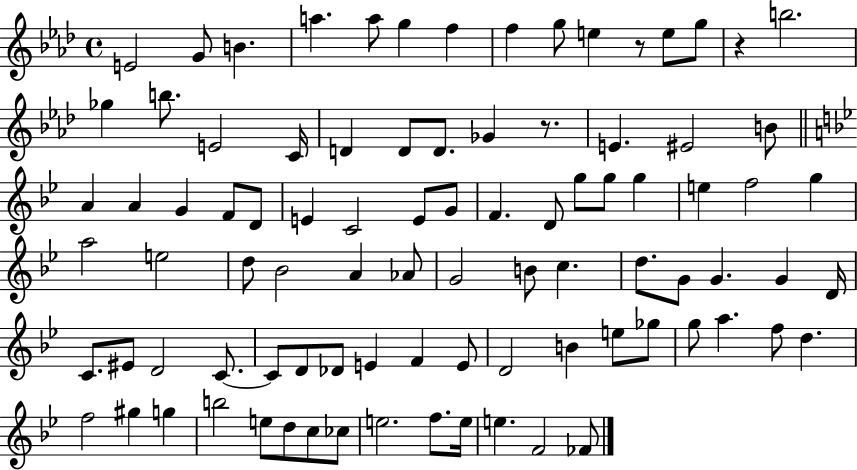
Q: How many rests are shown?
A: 3